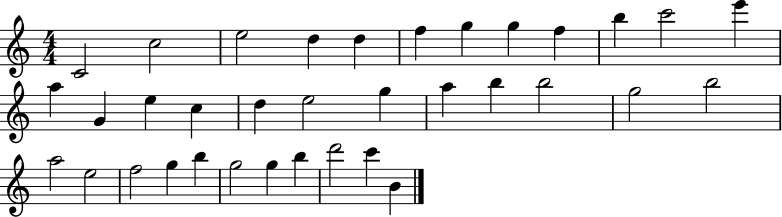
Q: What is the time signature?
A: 4/4